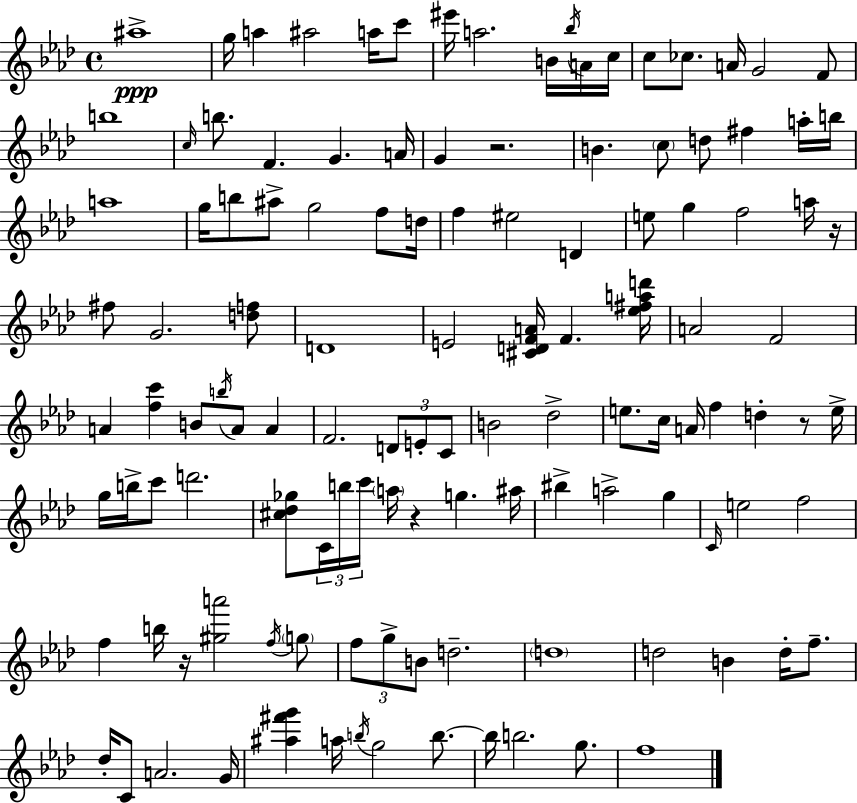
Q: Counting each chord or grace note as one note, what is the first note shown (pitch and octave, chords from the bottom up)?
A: A#5